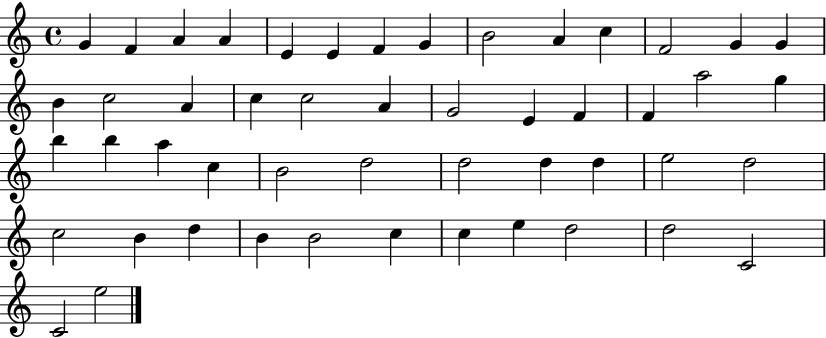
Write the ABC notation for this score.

X:1
T:
M:C
L:1/8
K:C
G2 F2 A2 A2 | E2 E2 F2 G2 | B4 A2 c2 | F4 G2 G2 |
B2 c4 A2 | c2 c4 A2 | G4 E2 F2 | F2 a4 g2 |
b2 b2 a2 c2 | B4 d4 | d4 d2 d2 | e4 d4 |
c4 B2 d2 | B2 B4 c2 | c2 e2 d4 | d4 C4 |
C4 e4 |]